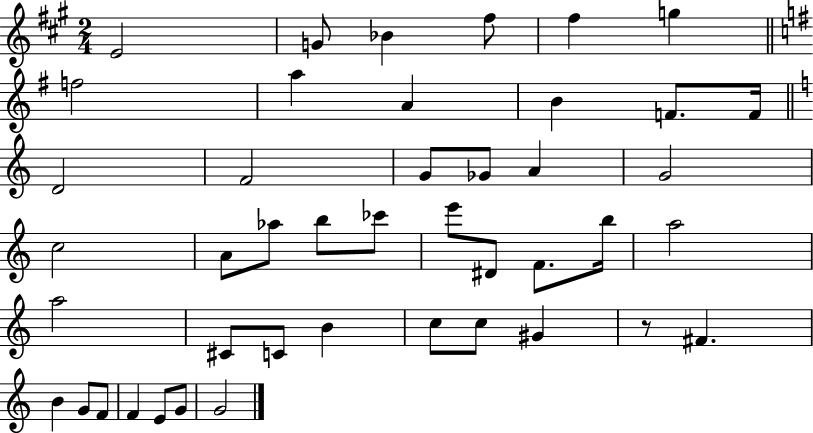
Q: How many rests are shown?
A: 1